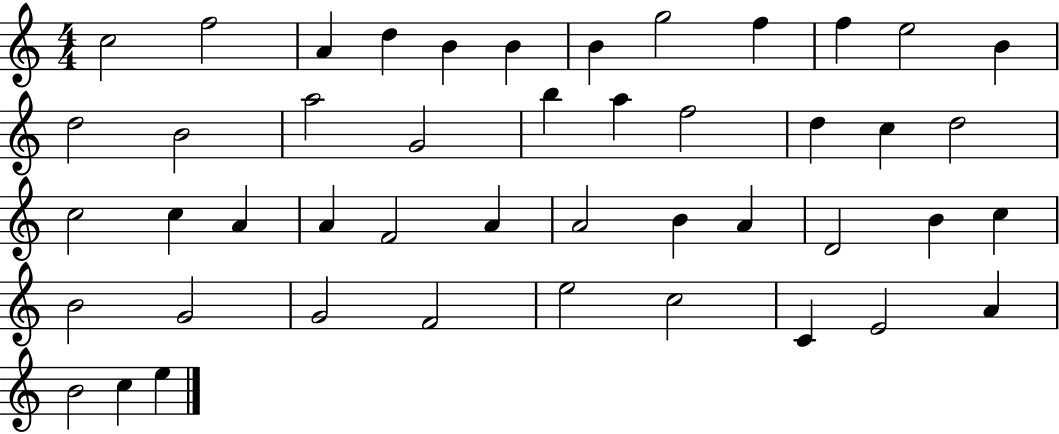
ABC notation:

X:1
T:
M:4/4
L:1/8
K:C
c4 f4 | A2 d2 B2 B2 | B2 g4 f2 | f2 e4 B2 |
d4 B4 | a4 G4 | b2 a2 f4 | d2 c2 d4 |
c4 c2 A2 | A2 F4 A2 | A4 B2 A2 | D4 B2 c2 |
B4 G4 | G4 F4 | e4 c4 | C2 E4 A2 |
B4 c2 e2 |]